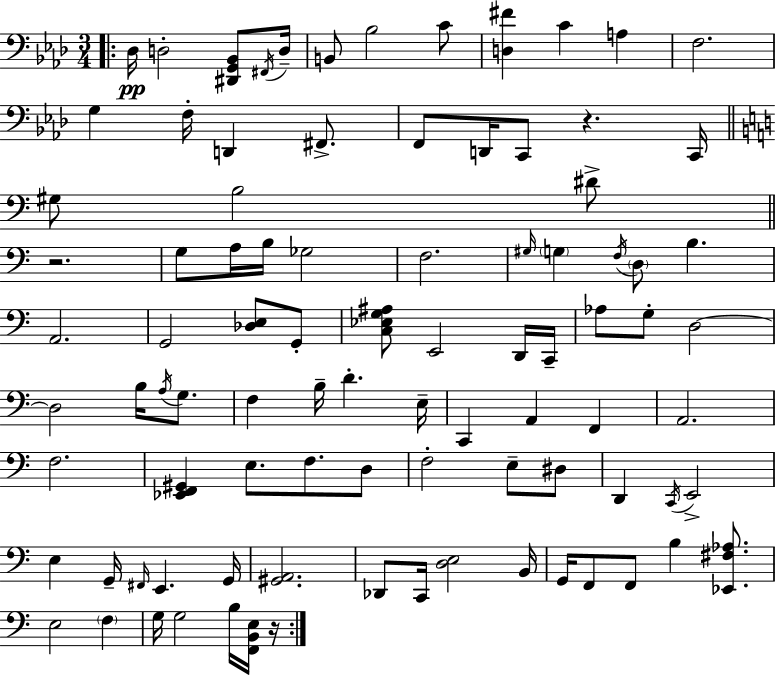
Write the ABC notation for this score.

X:1
T:
M:3/4
L:1/8
K:Ab clef=bass
|: !pp!D,/2 .=D,4 [^D,,G,,B,,] {/^F,,/2} !tenuto!=D,/2 | =B,, _B,4 C | [=D,^F]2 C2 =A,2 | F,6 |
G,2 .F,/2 =D,,2 !accent!^F,,3/2 | F,, =D,,/2 C,, z3 C,,/2 ||
K:C clef=bass
^G, B,4 !accent!^D ||
K:C clef=bass
z6 | G, A,/2 B,/2 _G,4 | F,6 | {^G,/2} =G,2 {/F,/2} D, B,3 |
A,,6 | G,,4 [_D,E,] .G,, | [C,_E,G,^A,] =E,,4 D,,/2 !tenuto!C,,/2 | _A, .G, D,4- |
D,4 B,/2 {/A,/2} G,3/2 | F,2 !tenuto!B,/2 .D3 !tenuto!E,/2 | C,,2 A,,2 F,,2 | A,,6 |
F,6 | [_E,,F,,^G,,]2 =E,3/2 F,3/2 D, | .F,4 !tenuto!E, ^D, | D,,2 {/C,,/2} !accent!E,,4 |
E,2 !tenuto!G,,/2 {^F,,/2} E,,3 G,,/2 | [^G,,A,,]6 | _D,, C,,/2 [=D,E,]4 B,,/2 | G,,/2 F,, F,, B,2 [_E,,^F,_A,]3/2 |
E,4 F,2 | G,/2 G,4 B,/2 [F,,B,,E,]/2 z/2 :|